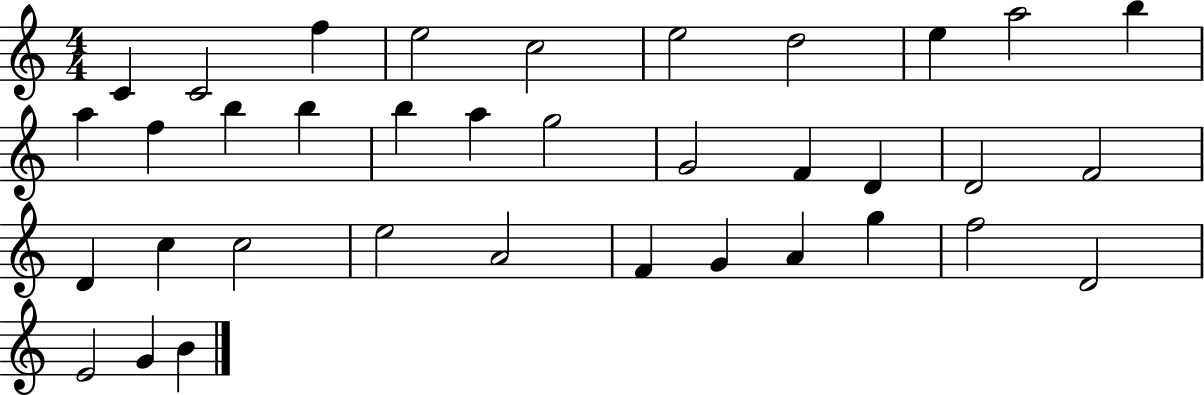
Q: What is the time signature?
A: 4/4